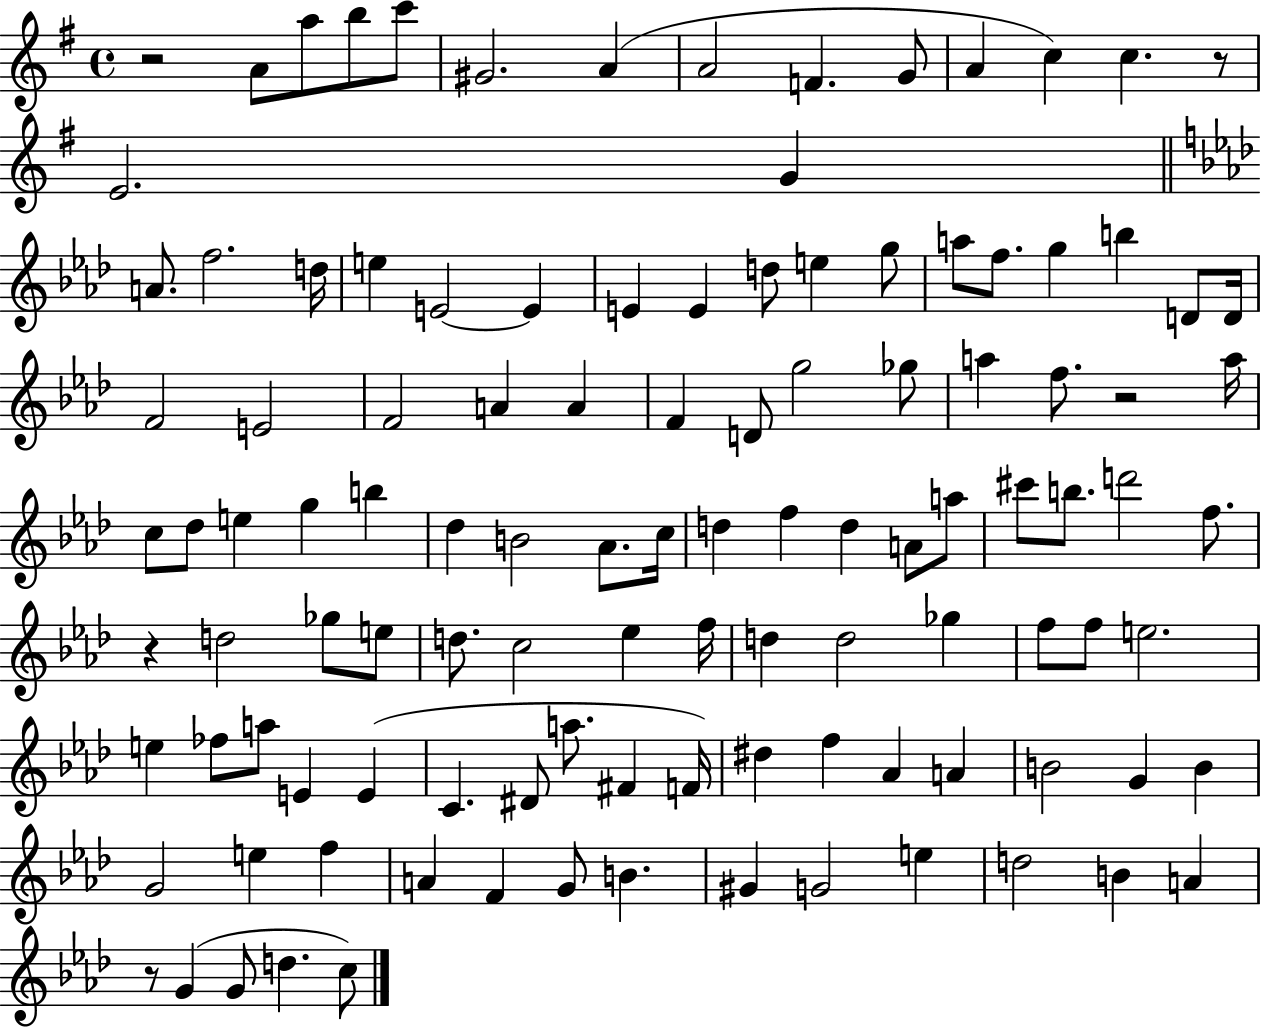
R/h A4/e A5/e B5/e C6/e G#4/h. A4/q A4/h F4/q. G4/e A4/q C5/q C5/q. R/e E4/h. G4/q A4/e. F5/h. D5/s E5/q E4/h E4/q E4/q E4/q D5/e E5/q G5/e A5/e F5/e. G5/q B5/q D4/e D4/s F4/h E4/h F4/h A4/q A4/q F4/q D4/e G5/h Gb5/e A5/q F5/e. R/h A5/s C5/e Db5/e E5/q G5/q B5/q Db5/q B4/h Ab4/e. C5/s D5/q F5/q D5/q A4/e A5/e C#6/e B5/e. D6/h F5/e. R/q D5/h Gb5/e E5/e D5/e. C5/h Eb5/q F5/s D5/q D5/h Gb5/q F5/e F5/e E5/h. E5/q Fb5/e A5/e E4/q E4/q C4/q. D#4/e A5/e. F#4/q F4/s D#5/q F5/q Ab4/q A4/q B4/h G4/q B4/q G4/h E5/q F5/q A4/q F4/q G4/e B4/q. G#4/q G4/h E5/q D5/h B4/q A4/q R/e G4/q G4/e D5/q. C5/e